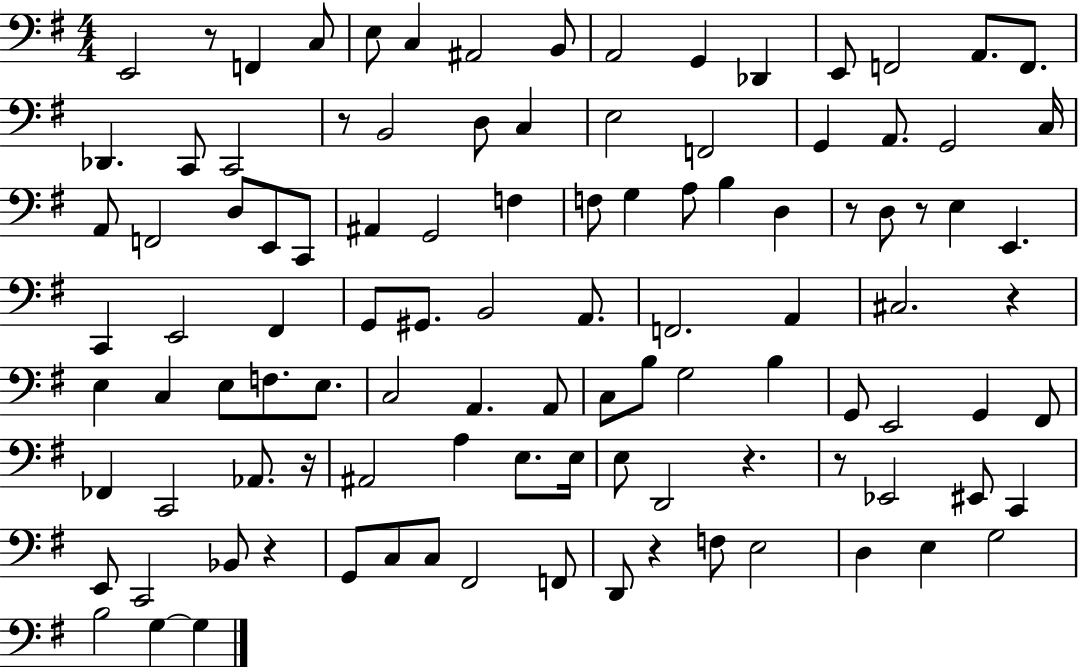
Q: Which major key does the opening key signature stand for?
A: G major